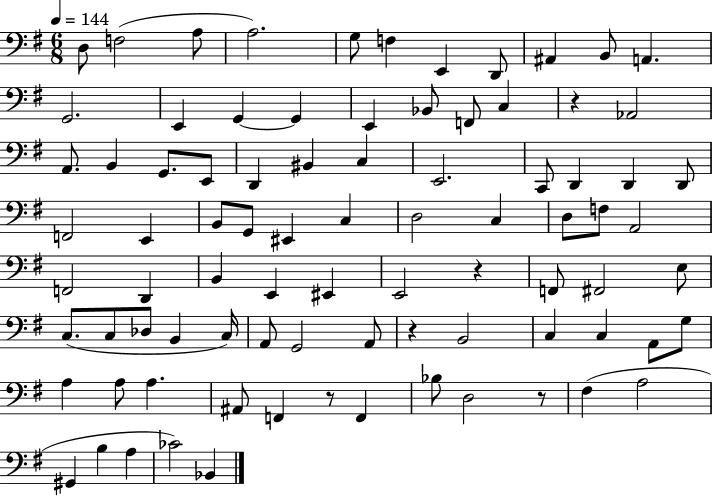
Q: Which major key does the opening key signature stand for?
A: G major